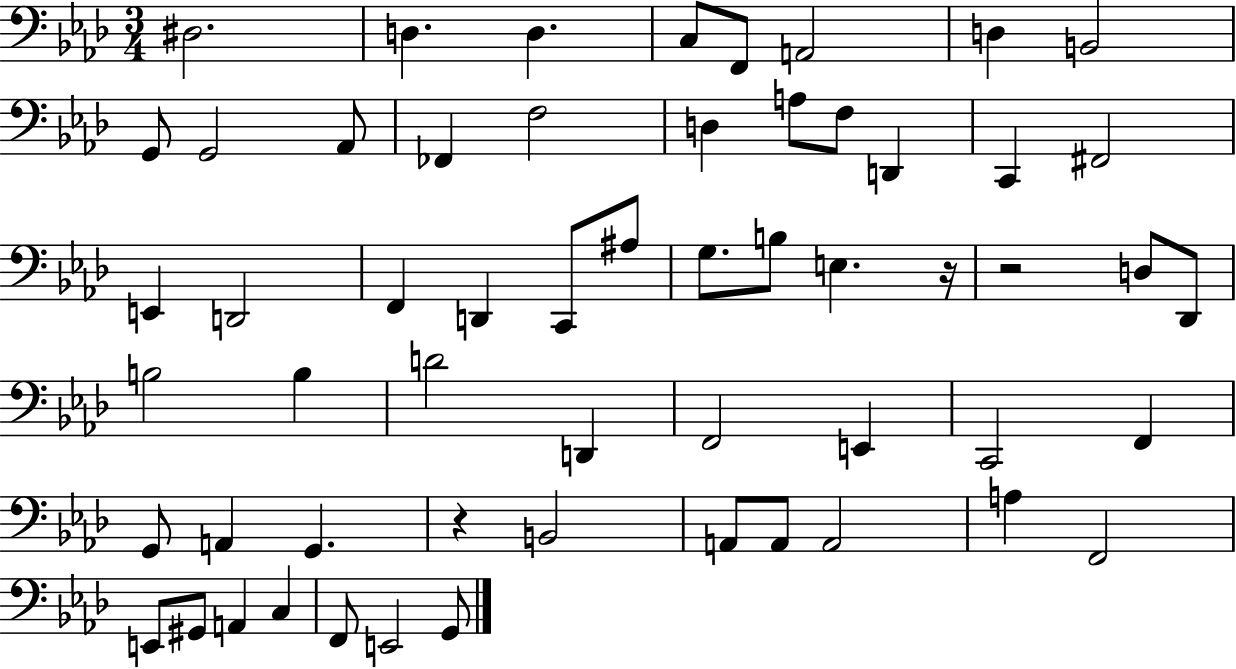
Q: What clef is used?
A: bass